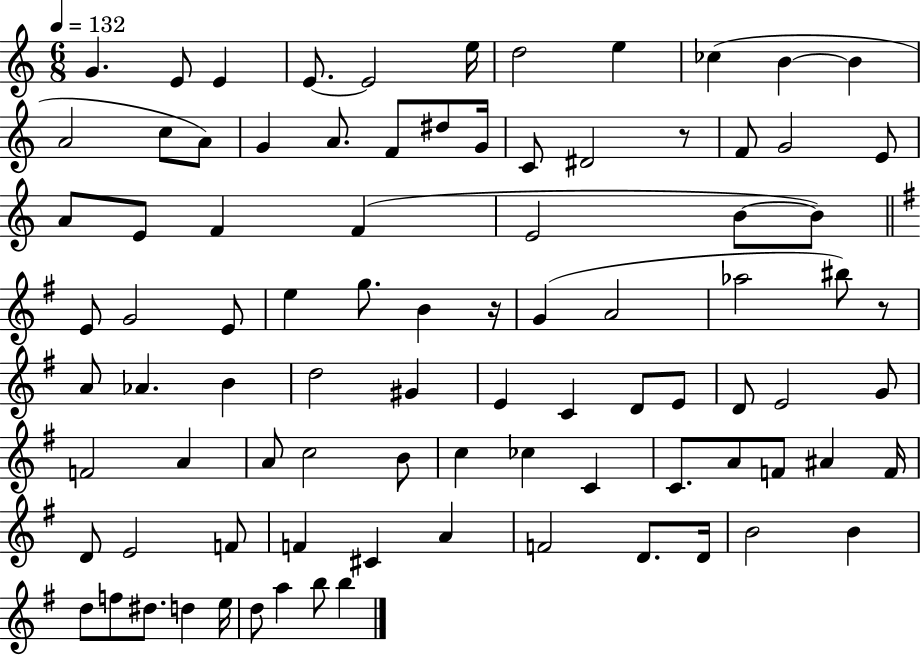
{
  \clef treble
  \numericTimeSignature
  \time 6/8
  \key c \major
  \tempo 4 = 132
  g'4. e'8 e'4 | e'8.~ e'2 e''16 | d''2 e''4 | ces''4( b'4~ b'4 | \break a'2 c''8 a'8) | g'4 a'8. f'8 dis''8 g'16 | c'8 dis'2 r8 | f'8 g'2 e'8 | \break a'8 e'8 f'4 f'4( | e'2 b'8~ b'8) | \bar "||" \break \key e \minor e'8 g'2 e'8 | e''4 g''8. b'4 r16 | g'4( a'2 | aes''2 bis''8) r8 | \break a'8 aes'4. b'4 | d''2 gis'4 | e'4 c'4 d'8 e'8 | d'8 e'2 g'8 | \break f'2 a'4 | a'8 c''2 b'8 | c''4 ces''4 c'4 | c'8. a'8 f'8 ais'4 f'16 | \break d'8 e'2 f'8 | f'4 cis'4 a'4 | f'2 d'8. d'16 | b'2 b'4 | \break d''8 f''8 dis''8. d''4 e''16 | d''8 a''4 b''8 b''4 | \bar "|."
}